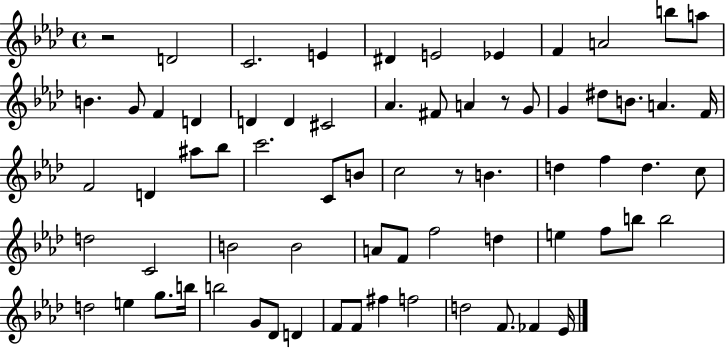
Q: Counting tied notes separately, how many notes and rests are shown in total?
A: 70